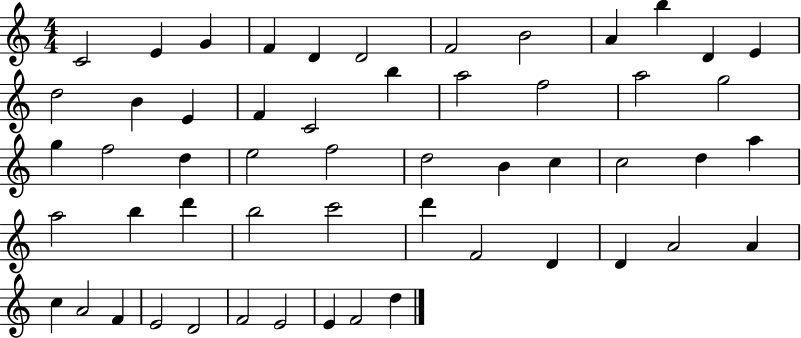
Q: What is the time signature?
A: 4/4